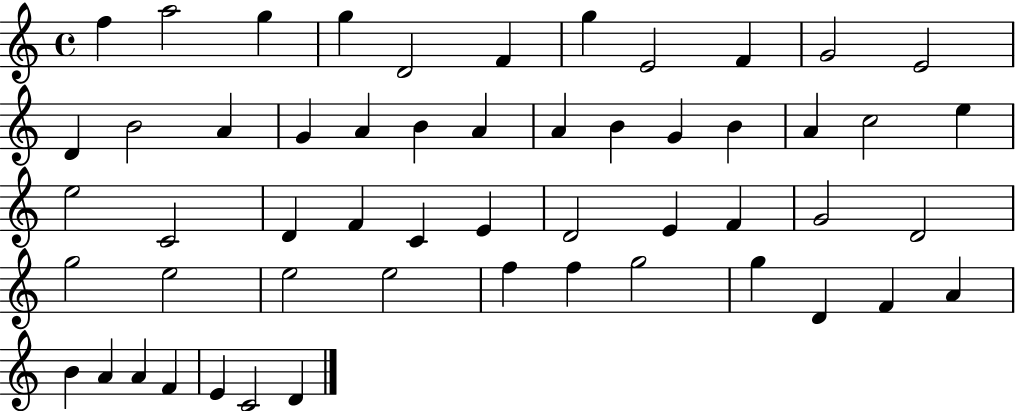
F5/q A5/h G5/q G5/q D4/h F4/q G5/q E4/h F4/q G4/h E4/h D4/q B4/h A4/q G4/q A4/q B4/q A4/q A4/q B4/q G4/q B4/q A4/q C5/h E5/q E5/h C4/h D4/q F4/q C4/q E4/q D4/h E4/q F4/q G4/h D4/h G5/h E5/h E5/h E5/h F5/q F5/q G5/h G5/q D4/q F4/q A4/q B4/q A4/q A4/q F4/q E4/q C4/h D4/q